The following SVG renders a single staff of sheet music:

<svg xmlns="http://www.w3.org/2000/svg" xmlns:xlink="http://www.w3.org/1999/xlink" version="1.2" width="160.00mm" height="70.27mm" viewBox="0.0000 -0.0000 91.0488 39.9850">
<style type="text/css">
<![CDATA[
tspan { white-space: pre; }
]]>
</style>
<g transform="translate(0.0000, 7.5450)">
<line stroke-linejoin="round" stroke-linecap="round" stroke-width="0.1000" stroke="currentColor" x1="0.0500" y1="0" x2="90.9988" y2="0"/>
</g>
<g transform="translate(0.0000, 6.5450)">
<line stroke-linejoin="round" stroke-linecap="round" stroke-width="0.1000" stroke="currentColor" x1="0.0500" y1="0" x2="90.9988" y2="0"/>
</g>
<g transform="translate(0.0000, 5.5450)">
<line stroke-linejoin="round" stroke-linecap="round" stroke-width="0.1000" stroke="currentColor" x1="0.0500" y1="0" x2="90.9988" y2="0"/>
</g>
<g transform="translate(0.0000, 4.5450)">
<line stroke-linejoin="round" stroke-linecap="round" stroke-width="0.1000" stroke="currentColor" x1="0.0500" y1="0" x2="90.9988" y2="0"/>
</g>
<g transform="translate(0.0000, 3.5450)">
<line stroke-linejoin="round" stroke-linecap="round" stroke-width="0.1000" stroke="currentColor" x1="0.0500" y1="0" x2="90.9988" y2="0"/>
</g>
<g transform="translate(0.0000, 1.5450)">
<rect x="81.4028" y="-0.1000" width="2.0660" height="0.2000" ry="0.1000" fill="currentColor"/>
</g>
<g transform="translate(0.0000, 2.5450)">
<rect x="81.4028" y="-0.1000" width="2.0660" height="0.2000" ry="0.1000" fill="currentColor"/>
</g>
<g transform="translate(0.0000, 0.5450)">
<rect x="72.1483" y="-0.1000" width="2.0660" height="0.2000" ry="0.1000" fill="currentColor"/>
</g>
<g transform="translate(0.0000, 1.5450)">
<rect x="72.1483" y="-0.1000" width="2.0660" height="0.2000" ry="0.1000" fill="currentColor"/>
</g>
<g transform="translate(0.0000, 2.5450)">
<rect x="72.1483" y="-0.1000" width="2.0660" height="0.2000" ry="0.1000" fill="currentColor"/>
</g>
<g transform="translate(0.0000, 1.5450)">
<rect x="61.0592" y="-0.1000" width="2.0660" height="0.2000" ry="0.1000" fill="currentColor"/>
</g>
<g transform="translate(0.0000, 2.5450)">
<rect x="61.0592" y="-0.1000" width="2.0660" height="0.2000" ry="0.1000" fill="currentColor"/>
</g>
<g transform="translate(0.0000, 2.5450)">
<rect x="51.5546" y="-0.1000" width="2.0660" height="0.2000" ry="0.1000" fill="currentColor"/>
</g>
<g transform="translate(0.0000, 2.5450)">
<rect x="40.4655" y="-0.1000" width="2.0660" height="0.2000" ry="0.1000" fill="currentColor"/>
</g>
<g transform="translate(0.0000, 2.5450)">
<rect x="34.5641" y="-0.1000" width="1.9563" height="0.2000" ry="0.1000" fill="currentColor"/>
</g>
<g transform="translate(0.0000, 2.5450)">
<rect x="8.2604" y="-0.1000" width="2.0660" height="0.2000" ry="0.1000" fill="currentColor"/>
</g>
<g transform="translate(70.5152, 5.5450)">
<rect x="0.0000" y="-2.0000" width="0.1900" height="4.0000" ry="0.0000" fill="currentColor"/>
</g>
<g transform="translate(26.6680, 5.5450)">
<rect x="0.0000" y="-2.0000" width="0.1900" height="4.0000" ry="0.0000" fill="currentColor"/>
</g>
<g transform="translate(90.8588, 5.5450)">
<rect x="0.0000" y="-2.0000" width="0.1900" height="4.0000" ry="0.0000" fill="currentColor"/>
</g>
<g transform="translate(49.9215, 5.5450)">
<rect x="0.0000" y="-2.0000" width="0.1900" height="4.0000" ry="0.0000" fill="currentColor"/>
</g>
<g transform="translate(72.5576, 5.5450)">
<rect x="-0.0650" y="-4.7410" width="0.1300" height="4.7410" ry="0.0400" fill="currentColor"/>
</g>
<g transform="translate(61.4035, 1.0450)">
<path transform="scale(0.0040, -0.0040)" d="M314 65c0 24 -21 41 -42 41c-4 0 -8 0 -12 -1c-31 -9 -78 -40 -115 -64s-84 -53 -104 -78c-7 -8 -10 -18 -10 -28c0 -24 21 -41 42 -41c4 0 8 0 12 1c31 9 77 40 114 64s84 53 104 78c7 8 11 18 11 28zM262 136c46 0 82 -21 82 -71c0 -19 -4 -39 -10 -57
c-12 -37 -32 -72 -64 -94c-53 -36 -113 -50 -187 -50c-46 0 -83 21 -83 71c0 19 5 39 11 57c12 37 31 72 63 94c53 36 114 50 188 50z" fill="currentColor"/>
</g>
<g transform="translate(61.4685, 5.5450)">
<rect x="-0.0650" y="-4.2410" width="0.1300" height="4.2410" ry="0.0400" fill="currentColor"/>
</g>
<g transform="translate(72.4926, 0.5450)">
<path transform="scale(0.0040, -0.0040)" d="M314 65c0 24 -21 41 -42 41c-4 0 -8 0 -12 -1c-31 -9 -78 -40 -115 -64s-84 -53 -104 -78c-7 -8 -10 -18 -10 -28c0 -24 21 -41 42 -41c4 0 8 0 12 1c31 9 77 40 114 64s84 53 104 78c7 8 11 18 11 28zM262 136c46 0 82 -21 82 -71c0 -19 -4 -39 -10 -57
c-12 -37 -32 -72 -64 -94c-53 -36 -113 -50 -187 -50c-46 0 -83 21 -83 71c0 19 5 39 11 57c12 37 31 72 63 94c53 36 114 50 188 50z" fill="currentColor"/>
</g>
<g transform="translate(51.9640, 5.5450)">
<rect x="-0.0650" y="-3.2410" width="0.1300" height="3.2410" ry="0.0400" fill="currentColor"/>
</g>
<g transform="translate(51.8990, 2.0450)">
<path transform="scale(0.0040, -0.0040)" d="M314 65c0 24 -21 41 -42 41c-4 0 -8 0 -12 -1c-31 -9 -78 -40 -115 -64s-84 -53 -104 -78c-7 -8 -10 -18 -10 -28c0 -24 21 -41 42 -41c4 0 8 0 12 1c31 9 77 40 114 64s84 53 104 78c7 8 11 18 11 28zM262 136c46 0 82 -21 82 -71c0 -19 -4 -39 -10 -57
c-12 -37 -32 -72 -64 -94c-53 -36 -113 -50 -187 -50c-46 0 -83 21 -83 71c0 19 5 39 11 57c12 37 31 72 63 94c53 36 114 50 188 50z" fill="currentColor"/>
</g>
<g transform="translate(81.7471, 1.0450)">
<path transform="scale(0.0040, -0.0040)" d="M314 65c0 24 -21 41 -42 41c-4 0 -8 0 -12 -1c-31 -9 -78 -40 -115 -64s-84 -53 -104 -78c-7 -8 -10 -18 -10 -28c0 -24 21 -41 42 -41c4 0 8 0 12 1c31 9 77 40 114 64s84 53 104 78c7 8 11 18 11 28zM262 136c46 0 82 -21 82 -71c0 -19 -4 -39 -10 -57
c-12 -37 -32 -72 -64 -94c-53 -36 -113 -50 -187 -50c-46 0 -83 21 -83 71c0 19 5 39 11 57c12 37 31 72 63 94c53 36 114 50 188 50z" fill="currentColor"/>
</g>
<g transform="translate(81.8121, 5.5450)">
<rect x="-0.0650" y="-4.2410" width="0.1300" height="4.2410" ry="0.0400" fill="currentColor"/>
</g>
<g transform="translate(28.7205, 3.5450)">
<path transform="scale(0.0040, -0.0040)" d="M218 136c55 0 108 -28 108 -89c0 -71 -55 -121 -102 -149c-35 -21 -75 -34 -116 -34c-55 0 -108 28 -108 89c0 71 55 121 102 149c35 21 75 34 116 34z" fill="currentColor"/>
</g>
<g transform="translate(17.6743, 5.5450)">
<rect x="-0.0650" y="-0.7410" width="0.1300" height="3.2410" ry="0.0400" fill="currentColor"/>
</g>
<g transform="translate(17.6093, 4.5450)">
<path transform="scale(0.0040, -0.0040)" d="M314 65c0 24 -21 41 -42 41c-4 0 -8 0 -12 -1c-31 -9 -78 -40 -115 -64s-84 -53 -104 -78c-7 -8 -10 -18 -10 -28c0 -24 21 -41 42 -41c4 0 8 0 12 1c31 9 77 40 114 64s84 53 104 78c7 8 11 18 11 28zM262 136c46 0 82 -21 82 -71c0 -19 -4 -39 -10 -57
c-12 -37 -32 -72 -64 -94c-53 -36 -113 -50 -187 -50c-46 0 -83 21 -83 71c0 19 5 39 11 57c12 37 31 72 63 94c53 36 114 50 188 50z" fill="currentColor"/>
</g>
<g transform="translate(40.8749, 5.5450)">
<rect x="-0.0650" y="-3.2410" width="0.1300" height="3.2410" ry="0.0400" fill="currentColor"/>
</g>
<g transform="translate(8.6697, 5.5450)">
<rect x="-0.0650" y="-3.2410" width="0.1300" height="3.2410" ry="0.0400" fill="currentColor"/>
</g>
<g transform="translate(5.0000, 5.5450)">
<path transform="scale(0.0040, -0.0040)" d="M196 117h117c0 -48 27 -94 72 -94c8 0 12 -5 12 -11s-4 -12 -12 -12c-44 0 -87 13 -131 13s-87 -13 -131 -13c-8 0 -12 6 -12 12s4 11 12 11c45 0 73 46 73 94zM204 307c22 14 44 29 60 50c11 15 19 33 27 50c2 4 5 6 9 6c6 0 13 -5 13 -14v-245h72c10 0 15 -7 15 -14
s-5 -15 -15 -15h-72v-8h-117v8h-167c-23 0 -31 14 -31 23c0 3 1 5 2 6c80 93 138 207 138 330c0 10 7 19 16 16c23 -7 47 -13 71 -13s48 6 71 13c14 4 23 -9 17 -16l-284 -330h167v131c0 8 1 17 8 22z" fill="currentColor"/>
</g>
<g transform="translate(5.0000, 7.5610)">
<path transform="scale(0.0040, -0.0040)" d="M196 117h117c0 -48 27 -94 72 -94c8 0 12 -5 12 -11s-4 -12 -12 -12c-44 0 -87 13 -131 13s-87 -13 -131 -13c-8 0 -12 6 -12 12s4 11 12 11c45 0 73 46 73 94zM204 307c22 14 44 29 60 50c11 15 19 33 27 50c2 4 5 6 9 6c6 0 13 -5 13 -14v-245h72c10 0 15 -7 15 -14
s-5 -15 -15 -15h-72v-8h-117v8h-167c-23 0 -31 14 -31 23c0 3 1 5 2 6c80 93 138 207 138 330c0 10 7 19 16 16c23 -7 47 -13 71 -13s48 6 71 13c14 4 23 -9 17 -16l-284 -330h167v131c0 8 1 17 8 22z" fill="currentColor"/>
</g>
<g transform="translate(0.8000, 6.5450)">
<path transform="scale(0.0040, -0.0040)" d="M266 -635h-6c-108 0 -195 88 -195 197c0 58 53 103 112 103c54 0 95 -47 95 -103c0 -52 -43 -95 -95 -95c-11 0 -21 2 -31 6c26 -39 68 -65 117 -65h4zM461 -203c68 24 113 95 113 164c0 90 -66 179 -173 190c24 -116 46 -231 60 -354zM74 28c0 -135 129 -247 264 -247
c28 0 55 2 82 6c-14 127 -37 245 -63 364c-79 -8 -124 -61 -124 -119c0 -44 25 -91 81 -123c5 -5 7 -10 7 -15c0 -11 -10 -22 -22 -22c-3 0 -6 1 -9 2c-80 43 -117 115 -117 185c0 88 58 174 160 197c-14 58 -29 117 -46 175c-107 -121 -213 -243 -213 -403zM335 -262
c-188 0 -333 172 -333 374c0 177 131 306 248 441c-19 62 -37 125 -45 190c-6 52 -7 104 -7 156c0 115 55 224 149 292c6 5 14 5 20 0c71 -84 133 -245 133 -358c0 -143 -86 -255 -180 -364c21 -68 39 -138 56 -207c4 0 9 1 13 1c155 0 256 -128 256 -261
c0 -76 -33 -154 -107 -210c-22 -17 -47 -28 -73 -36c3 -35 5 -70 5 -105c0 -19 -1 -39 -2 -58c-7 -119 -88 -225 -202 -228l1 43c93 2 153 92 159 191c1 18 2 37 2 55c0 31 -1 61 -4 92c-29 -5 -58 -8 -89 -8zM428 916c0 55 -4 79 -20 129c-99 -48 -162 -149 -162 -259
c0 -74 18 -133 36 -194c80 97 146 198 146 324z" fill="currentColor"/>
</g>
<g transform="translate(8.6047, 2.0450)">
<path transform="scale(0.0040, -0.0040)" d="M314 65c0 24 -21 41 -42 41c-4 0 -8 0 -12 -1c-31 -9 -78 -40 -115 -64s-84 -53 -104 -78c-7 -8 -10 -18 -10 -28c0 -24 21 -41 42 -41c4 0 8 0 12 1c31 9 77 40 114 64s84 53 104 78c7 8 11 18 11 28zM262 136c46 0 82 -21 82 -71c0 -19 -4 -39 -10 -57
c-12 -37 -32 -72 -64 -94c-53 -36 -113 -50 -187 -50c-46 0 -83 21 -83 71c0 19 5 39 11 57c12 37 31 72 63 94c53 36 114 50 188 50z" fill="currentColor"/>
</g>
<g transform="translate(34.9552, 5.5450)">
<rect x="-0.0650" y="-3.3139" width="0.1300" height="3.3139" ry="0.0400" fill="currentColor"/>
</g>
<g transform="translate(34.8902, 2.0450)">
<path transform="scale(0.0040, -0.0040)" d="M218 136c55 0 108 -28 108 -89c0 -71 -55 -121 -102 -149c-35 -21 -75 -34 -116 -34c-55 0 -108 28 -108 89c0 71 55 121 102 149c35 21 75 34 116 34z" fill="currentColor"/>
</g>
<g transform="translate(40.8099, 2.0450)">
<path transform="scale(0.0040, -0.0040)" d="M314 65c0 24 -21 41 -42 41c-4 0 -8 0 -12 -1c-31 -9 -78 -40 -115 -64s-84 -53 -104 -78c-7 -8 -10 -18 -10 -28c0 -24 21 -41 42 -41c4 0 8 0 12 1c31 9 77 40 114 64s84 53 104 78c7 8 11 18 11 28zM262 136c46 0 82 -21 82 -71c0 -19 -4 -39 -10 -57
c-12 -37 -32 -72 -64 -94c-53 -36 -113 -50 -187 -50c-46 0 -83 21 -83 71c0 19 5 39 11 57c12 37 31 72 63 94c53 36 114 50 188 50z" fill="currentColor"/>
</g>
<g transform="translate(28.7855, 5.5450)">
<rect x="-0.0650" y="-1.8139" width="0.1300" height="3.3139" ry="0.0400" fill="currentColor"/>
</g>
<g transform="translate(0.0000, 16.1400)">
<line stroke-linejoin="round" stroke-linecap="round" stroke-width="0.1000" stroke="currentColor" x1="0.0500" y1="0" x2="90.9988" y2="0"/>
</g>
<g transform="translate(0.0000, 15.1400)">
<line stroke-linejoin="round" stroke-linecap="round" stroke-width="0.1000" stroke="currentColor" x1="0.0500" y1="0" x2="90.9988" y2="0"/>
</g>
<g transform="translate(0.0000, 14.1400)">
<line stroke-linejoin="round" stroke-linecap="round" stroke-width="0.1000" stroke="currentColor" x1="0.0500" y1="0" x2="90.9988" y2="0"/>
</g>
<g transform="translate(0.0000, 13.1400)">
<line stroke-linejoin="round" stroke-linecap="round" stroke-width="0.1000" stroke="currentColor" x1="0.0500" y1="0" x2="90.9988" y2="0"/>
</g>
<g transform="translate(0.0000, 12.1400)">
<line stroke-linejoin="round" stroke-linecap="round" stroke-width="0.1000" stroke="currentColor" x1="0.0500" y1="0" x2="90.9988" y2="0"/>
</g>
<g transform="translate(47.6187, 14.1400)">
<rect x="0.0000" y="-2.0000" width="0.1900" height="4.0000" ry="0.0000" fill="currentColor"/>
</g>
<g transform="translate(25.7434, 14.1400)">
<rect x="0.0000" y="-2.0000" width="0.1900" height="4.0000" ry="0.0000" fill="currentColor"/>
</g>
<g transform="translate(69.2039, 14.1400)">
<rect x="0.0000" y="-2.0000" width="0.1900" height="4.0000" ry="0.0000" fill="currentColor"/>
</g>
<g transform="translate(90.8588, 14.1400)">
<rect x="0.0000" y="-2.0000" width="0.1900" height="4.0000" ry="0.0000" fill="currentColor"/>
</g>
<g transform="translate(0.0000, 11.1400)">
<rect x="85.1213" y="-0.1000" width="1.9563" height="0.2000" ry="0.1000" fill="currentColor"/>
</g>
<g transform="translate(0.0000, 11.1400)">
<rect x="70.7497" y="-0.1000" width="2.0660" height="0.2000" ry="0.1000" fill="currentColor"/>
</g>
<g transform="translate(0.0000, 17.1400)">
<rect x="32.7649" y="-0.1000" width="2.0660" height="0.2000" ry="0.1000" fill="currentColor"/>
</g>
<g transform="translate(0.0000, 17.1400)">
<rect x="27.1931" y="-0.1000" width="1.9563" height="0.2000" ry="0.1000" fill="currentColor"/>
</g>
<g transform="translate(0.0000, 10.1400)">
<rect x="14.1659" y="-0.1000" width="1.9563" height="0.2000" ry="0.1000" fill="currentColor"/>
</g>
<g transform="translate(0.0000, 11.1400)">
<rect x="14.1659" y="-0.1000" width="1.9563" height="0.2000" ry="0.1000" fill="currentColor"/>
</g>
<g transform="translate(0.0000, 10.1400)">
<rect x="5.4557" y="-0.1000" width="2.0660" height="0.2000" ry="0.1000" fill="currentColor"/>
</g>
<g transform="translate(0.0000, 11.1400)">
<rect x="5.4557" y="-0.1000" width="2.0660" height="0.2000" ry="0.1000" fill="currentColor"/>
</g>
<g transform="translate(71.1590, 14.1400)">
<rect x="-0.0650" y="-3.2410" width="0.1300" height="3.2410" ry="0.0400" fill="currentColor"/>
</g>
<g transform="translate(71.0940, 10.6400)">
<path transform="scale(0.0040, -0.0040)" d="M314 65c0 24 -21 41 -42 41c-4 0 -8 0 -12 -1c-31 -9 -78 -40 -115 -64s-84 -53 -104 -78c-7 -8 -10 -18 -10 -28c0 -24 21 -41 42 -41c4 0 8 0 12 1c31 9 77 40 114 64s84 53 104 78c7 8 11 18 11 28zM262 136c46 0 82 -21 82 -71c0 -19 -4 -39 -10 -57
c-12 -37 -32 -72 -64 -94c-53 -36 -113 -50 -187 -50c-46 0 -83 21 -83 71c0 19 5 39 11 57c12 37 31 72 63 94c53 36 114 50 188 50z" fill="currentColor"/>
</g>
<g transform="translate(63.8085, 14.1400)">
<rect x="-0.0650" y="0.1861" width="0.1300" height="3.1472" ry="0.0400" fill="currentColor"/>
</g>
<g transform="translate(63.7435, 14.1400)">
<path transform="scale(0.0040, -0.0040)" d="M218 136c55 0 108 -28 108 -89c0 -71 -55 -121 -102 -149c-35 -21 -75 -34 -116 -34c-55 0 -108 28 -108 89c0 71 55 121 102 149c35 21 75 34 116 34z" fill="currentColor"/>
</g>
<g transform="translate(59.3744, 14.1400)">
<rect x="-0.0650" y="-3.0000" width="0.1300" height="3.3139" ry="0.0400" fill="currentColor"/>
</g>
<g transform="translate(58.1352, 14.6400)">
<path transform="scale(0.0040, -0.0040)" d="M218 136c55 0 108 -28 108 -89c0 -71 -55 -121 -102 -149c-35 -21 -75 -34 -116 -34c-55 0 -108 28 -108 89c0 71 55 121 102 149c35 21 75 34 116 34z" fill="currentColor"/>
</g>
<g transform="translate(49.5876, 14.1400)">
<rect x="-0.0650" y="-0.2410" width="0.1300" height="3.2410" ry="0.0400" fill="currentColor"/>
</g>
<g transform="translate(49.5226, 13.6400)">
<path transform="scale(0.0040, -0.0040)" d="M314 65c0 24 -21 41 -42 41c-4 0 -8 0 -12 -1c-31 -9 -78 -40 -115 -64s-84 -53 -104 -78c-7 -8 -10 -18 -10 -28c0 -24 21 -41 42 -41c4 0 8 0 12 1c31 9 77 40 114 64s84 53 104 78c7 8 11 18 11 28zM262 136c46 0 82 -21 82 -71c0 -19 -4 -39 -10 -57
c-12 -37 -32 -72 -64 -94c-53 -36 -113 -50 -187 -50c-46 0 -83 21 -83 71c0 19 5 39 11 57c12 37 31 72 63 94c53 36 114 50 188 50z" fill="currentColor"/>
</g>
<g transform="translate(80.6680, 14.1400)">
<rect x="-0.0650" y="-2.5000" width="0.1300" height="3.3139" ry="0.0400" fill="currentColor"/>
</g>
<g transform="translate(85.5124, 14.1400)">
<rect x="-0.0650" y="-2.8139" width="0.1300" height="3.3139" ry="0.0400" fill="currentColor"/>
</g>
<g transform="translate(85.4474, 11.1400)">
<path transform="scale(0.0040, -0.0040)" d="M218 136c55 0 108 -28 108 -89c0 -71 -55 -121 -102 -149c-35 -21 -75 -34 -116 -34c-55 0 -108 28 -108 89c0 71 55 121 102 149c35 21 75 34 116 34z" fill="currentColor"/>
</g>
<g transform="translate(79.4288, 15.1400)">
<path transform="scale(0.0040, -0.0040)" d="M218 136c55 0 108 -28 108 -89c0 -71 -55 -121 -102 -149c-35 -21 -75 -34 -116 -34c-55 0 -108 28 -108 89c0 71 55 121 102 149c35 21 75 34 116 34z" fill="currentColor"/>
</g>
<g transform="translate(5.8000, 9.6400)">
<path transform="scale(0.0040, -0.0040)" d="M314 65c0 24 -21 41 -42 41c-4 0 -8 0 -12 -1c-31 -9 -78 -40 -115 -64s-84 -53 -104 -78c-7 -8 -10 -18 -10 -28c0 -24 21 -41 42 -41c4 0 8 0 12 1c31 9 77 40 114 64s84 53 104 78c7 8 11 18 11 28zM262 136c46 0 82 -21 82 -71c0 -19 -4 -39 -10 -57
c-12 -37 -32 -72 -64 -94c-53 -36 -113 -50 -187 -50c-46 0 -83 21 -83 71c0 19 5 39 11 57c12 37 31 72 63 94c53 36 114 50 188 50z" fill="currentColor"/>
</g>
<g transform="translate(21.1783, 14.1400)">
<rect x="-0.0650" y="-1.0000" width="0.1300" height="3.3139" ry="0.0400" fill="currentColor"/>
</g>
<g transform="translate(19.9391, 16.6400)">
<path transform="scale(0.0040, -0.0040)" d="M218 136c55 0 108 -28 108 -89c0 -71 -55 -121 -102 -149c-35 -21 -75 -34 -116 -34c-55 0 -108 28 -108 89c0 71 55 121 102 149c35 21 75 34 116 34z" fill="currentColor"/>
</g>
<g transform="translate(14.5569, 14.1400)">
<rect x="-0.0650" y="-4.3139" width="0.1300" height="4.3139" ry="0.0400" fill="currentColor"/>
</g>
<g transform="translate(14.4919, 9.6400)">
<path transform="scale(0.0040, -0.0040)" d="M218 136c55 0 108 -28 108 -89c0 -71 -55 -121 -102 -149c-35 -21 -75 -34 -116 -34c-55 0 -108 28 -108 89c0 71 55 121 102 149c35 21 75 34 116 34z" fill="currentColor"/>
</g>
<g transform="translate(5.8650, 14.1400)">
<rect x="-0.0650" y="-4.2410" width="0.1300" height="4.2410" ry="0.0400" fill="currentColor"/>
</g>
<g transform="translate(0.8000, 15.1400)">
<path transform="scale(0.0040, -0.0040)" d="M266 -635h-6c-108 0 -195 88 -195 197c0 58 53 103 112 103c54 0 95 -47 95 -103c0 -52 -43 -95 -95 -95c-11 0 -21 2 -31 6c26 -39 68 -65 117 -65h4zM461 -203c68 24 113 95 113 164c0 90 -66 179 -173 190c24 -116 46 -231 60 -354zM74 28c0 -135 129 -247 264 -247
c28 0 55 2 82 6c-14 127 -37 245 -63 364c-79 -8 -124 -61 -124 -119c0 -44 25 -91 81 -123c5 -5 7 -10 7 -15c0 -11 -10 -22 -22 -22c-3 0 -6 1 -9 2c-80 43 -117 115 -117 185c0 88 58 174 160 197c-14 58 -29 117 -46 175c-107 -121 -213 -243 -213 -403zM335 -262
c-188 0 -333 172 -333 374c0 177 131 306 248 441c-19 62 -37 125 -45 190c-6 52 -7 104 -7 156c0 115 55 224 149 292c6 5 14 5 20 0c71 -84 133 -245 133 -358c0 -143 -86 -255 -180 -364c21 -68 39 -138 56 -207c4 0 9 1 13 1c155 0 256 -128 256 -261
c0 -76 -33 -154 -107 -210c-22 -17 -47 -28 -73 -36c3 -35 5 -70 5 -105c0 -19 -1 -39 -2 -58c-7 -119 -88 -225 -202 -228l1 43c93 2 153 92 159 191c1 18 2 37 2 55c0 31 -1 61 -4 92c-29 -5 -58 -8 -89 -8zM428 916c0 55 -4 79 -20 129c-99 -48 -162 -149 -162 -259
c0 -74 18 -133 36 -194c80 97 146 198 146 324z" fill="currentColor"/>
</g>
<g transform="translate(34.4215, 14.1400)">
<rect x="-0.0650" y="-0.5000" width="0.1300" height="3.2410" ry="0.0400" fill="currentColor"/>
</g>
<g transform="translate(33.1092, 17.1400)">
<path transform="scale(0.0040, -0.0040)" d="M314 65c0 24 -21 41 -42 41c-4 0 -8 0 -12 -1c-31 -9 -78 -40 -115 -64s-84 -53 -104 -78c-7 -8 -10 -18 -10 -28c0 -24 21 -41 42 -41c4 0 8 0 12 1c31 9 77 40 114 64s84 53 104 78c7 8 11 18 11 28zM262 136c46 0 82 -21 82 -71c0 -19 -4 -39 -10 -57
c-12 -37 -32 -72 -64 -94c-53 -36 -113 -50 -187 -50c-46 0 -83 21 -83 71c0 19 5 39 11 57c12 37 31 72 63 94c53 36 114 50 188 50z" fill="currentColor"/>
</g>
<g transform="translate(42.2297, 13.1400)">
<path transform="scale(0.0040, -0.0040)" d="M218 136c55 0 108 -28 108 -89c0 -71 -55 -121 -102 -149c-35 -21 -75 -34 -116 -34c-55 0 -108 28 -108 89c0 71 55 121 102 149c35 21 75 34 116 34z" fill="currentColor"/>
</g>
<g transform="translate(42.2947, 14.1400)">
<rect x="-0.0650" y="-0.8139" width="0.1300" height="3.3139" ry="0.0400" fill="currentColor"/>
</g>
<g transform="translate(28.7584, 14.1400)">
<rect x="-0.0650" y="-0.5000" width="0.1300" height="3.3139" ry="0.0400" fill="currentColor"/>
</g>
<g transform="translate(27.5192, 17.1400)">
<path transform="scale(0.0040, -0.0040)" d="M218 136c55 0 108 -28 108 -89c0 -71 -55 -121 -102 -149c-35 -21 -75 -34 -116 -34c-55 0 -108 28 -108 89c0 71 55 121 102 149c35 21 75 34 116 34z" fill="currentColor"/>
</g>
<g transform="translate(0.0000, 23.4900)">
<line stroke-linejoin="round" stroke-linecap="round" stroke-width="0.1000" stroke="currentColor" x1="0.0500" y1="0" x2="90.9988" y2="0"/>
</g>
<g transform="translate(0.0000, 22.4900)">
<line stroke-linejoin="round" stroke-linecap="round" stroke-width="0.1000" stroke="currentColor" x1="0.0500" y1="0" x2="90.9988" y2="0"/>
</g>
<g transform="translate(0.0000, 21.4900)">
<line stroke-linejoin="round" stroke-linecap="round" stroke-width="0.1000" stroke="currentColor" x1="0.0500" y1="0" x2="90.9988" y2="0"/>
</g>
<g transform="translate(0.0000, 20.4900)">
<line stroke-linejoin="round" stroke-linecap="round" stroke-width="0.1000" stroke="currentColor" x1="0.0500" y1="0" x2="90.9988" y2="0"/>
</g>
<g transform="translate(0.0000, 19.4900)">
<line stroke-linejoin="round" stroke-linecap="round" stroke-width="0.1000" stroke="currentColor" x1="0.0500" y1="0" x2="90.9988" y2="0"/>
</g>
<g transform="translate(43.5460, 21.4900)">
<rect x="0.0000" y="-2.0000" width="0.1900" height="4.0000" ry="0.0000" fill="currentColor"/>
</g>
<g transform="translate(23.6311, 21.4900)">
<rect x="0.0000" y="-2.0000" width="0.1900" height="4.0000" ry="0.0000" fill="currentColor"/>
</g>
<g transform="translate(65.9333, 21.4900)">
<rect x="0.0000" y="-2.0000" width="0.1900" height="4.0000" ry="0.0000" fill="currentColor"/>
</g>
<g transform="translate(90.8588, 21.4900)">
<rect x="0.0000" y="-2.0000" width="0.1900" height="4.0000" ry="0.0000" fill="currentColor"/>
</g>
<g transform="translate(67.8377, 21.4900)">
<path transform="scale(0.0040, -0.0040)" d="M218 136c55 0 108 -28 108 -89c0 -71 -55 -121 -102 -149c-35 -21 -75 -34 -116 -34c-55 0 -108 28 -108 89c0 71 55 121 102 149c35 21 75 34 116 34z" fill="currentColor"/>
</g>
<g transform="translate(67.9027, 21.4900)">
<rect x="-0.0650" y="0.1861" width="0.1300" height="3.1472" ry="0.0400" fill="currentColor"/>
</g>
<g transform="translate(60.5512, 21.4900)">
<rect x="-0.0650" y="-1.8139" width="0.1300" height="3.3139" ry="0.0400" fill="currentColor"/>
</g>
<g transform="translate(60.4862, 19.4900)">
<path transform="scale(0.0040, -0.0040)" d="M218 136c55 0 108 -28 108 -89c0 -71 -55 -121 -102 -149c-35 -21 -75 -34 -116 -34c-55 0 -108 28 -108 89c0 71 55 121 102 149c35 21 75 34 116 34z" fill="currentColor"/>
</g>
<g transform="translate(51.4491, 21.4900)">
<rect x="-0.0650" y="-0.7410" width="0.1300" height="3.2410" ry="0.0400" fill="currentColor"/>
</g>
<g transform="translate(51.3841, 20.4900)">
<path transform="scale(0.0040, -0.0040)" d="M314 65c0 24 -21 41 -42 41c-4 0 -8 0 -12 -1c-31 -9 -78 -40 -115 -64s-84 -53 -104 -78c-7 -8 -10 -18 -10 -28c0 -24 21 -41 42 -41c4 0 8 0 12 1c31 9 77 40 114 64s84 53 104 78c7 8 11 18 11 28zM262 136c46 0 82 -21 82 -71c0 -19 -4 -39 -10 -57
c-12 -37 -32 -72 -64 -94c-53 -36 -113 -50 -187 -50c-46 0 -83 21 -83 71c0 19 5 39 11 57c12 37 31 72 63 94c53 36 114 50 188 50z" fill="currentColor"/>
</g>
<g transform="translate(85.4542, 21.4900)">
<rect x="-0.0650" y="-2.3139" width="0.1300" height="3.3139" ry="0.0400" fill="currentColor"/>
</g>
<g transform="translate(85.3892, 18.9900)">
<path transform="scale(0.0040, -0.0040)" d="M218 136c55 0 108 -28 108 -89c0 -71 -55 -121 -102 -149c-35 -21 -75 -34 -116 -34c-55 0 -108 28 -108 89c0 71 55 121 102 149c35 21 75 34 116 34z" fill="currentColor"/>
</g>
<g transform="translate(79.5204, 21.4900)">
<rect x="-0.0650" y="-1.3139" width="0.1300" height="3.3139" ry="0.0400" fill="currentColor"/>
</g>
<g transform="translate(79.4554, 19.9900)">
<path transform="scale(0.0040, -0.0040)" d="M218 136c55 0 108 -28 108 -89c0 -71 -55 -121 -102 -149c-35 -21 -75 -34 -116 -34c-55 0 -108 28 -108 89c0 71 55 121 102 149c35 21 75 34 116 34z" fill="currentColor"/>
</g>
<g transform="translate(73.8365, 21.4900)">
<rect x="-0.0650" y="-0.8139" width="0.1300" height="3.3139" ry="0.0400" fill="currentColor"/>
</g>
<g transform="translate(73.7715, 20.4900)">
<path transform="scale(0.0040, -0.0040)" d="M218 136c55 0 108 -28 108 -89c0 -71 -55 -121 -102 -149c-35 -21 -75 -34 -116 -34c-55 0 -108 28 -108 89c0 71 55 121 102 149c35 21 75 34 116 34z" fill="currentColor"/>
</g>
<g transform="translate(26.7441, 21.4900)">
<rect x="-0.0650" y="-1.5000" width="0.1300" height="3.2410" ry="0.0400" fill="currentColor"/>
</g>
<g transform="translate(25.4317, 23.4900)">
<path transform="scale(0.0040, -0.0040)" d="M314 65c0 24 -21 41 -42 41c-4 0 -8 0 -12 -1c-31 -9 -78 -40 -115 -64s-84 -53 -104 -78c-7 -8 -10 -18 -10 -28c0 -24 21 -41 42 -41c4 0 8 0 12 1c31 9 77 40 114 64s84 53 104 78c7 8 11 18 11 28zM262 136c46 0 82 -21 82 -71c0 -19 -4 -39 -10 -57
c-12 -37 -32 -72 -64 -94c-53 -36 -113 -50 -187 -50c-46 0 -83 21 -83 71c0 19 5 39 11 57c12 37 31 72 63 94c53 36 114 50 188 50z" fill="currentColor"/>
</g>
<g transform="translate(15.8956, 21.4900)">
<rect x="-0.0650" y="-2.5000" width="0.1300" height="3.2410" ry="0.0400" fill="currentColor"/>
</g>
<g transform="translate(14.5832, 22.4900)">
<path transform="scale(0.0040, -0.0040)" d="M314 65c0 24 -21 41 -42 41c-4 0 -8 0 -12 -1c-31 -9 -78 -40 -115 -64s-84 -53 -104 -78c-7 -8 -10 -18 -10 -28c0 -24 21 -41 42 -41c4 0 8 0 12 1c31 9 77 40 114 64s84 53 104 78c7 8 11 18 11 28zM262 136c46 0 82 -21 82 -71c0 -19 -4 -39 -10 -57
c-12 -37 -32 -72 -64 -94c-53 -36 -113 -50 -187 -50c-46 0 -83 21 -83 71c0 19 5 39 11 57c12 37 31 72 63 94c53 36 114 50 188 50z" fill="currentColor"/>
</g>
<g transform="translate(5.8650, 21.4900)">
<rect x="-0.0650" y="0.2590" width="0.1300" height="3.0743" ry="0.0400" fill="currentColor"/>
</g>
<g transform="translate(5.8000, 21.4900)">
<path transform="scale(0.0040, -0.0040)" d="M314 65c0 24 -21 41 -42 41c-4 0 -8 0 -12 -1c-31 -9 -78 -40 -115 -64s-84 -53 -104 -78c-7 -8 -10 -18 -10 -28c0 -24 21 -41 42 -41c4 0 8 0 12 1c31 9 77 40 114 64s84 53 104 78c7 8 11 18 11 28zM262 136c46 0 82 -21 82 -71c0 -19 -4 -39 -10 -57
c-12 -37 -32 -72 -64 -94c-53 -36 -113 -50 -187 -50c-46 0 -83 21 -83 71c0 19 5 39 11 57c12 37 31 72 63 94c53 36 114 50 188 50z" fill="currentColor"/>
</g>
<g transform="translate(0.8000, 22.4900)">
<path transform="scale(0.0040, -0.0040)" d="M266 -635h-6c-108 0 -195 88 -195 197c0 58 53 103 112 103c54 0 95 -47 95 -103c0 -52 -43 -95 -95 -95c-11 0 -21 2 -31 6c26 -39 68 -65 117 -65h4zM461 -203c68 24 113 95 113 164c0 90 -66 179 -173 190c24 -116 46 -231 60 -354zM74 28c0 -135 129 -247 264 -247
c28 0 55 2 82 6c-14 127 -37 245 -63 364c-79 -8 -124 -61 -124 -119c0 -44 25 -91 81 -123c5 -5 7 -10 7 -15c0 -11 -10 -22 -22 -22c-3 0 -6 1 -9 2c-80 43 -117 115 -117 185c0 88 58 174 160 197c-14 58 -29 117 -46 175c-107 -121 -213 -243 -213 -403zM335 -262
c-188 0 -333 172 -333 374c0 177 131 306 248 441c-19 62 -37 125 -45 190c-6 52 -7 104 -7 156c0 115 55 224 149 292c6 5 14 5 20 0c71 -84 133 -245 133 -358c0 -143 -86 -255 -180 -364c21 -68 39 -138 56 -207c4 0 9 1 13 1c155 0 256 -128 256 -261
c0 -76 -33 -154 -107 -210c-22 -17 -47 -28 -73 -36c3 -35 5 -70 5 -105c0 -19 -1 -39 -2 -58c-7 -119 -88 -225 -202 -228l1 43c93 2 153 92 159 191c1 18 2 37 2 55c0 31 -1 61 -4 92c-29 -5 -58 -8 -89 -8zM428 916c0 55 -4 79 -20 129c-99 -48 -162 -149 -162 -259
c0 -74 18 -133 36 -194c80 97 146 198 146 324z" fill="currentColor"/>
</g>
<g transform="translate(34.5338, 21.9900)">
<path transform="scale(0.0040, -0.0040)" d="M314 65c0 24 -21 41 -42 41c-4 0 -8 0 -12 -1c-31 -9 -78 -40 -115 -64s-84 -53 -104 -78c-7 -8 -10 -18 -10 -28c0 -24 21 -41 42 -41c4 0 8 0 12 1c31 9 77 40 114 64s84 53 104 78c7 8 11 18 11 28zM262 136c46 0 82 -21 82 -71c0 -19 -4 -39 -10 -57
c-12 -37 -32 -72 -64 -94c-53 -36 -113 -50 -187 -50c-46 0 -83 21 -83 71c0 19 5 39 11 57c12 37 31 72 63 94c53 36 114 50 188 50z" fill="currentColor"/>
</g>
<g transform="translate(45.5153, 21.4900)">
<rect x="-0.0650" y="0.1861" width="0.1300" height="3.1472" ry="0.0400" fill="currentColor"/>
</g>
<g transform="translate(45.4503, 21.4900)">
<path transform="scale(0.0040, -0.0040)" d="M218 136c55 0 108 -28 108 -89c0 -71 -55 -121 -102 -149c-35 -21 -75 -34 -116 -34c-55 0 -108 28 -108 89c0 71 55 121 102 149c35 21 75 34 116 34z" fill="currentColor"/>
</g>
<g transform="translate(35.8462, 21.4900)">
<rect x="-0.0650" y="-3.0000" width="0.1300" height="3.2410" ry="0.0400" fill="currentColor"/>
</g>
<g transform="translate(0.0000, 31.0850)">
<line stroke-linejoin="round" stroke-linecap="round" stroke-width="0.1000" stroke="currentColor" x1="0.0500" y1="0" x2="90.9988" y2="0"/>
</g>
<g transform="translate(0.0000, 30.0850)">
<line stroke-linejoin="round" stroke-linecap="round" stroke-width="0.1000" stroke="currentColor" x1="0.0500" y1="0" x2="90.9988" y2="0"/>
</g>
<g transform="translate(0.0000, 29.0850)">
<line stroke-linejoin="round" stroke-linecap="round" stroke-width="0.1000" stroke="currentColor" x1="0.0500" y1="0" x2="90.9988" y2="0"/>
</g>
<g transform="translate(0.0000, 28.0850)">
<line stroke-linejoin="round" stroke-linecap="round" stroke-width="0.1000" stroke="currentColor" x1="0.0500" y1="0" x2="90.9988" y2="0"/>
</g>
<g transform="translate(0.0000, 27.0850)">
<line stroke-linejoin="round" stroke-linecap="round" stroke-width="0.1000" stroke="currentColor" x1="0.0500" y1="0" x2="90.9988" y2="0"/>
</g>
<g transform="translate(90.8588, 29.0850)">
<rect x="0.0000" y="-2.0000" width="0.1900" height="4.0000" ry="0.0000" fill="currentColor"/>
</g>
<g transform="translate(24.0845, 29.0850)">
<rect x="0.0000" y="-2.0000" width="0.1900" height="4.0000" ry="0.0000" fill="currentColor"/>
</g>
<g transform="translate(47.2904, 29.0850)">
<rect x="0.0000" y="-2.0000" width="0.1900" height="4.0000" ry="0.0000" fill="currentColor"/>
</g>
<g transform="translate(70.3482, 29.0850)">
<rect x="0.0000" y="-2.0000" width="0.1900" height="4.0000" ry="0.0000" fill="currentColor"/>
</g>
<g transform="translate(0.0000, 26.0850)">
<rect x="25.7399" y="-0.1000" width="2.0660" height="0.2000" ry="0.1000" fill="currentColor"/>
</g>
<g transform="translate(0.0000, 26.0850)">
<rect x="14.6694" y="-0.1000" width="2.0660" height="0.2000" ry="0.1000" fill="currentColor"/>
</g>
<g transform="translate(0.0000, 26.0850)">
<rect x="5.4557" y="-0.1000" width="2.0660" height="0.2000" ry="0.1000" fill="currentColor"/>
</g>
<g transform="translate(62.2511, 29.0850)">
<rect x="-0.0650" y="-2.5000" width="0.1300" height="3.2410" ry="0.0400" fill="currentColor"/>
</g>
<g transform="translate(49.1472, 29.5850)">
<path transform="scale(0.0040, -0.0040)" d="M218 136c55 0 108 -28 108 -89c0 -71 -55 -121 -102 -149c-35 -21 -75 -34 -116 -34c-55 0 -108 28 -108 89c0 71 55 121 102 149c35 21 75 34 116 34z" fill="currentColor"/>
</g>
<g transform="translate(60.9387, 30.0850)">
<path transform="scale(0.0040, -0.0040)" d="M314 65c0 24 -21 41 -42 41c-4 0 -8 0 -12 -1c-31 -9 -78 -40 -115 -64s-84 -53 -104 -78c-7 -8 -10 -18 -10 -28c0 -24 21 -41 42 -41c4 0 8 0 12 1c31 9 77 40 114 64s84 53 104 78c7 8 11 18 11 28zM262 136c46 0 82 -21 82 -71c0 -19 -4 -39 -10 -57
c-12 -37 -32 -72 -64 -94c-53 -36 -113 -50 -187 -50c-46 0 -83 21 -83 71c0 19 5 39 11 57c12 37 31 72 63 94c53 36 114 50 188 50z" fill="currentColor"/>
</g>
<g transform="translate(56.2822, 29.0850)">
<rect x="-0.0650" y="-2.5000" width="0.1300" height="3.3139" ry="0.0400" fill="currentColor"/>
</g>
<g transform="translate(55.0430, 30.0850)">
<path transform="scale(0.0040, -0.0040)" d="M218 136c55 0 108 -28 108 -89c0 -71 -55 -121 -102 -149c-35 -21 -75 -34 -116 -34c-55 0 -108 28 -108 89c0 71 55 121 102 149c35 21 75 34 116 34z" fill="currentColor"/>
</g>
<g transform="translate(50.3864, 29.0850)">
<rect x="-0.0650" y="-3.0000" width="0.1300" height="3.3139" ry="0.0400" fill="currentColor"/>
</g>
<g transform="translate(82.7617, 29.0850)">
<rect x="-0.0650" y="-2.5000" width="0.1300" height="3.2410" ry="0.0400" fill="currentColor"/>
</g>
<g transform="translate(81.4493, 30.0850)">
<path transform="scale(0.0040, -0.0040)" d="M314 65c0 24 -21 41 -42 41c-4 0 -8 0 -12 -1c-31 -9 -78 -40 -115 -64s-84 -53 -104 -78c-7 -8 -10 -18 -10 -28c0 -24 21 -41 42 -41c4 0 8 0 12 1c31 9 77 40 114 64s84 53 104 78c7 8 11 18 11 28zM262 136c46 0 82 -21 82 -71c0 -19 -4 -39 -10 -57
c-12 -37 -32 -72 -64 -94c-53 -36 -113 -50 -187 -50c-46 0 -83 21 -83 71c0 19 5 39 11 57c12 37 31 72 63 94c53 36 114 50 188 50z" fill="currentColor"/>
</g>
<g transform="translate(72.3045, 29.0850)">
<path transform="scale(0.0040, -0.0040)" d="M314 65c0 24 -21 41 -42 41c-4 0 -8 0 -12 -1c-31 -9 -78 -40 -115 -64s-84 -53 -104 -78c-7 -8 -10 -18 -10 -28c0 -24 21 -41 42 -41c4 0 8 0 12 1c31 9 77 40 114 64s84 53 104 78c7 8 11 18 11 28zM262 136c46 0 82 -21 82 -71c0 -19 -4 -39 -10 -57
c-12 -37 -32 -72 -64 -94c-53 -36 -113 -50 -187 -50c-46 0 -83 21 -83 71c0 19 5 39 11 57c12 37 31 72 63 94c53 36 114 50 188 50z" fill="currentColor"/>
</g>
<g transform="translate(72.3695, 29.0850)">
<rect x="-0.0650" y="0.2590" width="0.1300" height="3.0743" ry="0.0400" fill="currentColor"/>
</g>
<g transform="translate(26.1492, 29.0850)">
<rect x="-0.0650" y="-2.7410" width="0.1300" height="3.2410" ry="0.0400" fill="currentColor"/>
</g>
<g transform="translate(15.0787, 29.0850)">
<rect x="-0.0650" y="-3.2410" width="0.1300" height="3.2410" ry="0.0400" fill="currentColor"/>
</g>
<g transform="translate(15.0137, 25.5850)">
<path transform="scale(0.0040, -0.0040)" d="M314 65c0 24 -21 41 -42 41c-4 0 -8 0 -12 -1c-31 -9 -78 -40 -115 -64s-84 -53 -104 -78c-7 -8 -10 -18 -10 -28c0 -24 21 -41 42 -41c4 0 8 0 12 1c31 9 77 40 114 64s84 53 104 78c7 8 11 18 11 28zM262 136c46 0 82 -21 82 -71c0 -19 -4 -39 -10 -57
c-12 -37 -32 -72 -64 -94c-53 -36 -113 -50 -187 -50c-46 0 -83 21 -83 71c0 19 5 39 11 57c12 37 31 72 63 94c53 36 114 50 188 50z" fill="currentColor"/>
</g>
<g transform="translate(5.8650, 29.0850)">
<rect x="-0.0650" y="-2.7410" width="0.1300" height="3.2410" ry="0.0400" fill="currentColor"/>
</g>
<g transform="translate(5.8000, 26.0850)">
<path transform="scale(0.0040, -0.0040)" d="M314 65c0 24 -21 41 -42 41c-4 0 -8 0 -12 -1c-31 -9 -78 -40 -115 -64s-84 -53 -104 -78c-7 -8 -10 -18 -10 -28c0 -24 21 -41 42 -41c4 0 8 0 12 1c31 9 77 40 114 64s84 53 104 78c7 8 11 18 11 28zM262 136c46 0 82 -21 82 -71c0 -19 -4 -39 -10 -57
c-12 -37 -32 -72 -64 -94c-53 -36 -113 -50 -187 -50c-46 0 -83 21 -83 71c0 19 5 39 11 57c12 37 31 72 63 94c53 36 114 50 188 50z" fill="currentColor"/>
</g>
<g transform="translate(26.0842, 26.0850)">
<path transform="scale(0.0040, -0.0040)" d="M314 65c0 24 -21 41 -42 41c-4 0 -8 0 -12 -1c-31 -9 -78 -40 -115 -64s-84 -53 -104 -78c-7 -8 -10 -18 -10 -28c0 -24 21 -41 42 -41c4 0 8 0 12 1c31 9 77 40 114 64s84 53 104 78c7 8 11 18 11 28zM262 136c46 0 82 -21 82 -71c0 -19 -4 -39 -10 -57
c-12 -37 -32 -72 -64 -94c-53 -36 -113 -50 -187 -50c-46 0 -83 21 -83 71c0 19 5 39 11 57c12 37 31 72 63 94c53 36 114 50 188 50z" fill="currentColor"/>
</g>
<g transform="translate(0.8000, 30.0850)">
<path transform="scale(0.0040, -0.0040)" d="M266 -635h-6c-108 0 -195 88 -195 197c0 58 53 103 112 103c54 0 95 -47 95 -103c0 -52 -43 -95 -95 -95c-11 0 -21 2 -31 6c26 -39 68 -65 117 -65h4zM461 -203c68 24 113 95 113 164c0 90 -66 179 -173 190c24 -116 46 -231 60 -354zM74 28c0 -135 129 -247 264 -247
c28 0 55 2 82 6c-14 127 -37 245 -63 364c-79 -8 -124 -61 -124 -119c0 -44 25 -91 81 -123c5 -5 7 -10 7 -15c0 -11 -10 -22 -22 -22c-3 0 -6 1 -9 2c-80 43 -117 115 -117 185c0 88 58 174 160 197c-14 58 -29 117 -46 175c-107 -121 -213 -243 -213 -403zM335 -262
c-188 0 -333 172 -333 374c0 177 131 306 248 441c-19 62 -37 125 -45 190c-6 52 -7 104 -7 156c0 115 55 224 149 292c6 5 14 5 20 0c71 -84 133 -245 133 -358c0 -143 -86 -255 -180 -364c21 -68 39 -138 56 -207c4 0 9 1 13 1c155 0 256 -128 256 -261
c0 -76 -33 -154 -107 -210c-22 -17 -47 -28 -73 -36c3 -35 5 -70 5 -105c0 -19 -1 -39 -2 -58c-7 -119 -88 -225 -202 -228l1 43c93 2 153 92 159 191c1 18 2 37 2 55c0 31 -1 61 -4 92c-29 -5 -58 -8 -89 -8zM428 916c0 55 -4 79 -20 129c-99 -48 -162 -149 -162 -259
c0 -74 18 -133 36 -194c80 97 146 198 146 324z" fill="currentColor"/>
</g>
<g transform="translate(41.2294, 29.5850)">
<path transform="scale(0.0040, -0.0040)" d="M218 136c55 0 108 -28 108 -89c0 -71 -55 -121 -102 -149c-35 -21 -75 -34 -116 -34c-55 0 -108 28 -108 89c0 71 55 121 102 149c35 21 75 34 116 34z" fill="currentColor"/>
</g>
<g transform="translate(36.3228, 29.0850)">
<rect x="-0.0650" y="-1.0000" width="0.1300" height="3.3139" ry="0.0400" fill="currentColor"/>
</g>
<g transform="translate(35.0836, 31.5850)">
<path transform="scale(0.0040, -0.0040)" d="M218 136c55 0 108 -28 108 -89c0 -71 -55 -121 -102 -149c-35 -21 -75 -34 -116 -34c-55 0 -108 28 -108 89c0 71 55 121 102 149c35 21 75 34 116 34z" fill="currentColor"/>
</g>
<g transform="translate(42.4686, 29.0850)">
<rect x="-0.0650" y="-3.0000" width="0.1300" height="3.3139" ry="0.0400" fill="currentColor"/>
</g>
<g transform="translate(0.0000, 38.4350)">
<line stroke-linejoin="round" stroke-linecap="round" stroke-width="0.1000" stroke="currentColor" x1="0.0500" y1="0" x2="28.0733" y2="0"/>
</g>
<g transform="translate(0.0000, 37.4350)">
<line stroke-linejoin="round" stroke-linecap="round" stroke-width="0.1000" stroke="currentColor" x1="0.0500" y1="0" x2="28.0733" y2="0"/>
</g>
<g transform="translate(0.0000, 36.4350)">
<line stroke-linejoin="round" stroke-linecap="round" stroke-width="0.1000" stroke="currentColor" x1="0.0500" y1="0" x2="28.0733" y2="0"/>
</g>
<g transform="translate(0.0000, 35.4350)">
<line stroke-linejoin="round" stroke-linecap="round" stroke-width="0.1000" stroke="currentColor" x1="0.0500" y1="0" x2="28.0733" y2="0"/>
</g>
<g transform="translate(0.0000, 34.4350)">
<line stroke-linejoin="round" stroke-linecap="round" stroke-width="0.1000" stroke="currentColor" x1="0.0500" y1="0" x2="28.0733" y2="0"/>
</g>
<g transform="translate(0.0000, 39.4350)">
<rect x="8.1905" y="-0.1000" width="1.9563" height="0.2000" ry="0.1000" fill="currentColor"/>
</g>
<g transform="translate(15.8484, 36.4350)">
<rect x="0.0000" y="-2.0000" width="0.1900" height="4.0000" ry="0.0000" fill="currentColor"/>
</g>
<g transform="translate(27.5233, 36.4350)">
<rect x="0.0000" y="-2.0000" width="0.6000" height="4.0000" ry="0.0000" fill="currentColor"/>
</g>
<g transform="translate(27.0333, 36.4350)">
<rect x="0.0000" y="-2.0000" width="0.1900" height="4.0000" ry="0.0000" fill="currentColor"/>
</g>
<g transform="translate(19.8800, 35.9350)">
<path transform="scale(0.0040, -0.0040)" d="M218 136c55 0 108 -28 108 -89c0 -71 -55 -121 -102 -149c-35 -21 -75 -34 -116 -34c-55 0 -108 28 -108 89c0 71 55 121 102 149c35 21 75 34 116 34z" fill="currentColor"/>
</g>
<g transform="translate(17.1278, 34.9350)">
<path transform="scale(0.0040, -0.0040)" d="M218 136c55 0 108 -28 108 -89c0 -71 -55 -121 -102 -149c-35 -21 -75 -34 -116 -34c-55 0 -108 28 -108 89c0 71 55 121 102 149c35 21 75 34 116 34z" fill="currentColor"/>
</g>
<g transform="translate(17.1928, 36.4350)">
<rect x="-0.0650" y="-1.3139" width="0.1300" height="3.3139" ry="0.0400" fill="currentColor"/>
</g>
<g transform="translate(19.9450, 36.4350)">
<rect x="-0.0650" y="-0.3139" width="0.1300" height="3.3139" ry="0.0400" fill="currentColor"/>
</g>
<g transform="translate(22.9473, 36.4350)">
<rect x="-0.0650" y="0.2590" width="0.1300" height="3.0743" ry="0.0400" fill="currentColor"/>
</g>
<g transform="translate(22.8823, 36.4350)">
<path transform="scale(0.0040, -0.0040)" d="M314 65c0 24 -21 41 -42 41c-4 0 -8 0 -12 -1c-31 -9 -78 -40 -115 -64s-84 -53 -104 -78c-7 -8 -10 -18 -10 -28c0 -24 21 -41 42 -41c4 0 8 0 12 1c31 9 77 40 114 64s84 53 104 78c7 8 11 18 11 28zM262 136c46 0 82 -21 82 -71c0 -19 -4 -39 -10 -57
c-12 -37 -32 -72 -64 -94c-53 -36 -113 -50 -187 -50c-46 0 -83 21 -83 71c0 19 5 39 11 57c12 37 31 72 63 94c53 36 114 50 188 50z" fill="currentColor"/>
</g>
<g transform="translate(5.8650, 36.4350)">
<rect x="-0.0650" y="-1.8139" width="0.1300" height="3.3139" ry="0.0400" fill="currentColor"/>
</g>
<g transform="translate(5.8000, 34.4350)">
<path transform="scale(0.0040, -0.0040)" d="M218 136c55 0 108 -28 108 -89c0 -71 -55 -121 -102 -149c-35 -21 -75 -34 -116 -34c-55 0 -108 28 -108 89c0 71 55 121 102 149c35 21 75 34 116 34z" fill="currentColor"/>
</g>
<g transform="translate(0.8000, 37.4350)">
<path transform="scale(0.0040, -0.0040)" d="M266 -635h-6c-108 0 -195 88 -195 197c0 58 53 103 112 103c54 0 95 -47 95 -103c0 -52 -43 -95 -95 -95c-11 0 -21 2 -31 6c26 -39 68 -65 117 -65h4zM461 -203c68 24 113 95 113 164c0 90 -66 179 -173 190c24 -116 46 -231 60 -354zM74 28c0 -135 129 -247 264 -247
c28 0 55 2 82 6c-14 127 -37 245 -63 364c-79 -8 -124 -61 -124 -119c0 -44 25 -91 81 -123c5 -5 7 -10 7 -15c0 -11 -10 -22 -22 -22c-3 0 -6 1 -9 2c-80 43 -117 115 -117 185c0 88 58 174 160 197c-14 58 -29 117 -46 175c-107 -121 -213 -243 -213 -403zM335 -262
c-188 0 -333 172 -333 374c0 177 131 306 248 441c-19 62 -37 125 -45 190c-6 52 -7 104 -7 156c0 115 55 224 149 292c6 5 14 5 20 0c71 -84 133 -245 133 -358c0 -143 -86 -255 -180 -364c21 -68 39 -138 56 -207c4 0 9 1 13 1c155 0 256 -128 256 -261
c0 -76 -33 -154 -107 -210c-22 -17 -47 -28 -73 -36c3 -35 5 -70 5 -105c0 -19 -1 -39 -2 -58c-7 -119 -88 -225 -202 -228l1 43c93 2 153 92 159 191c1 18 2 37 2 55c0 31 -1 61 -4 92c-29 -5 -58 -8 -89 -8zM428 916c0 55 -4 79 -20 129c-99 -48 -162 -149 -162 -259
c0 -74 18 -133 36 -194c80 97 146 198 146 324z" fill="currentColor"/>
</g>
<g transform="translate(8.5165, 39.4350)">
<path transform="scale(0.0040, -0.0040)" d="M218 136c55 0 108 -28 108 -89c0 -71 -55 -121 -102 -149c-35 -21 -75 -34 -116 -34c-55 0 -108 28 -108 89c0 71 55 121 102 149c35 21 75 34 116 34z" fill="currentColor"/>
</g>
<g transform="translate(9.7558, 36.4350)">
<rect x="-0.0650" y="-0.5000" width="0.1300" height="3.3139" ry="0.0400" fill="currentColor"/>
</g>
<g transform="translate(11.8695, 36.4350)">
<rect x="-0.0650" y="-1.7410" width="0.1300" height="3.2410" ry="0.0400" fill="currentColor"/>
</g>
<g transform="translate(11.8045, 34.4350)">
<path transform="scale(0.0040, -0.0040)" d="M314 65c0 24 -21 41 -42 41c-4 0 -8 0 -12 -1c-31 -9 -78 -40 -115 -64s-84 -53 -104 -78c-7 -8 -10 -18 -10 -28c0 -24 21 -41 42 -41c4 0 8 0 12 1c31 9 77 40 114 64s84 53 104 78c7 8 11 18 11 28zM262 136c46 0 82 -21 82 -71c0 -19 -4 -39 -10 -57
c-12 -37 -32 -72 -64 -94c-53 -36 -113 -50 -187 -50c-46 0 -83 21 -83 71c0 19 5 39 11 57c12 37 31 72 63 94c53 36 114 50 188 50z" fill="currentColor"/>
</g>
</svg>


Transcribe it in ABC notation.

X:1
T:
M:4/4
L:1/8
K:C
b4 d4 | f2 b2 b4 | b4 d'4 | e'4 d'4 |
d'4 d'2 D2 | C2 C4 d2 | c4 A2 B2 | b4 G2 a2 |
B4 G4 | E4 A4 | B2 d4 f2 | B2 d2 e2 g2 |
a4 b4 | a4 D2 A2 | A2 G2 G4 | B4 G4 |
f2 C2 f4 | e2 c2 B4 |]